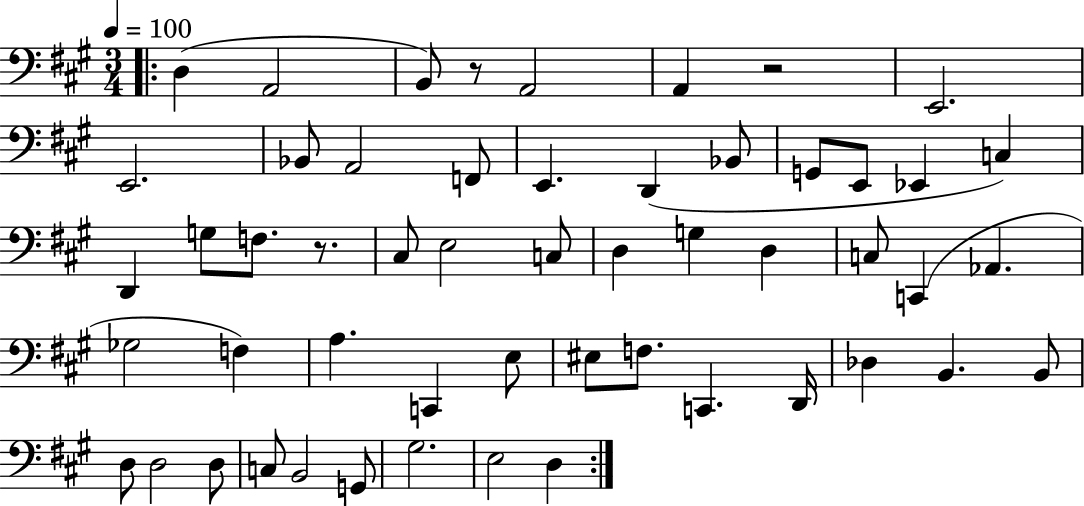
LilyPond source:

{
  \clef bass
  \numericTimeSignature
  \time 3/4
  \key a \major
  \tempo 4 = 100
  \repeat volta 2 { \bar ".|:" d4( a,2 | b,8) r8 a,2 | a,4 r2 | e,2. | \break e,2. | bes,8 a,2 f,8 | e,4. d,4( bes,8 | g,8 e,8 ees,4 c4) | \break d,4 g8 f8. r8. | cis8 e2 c8 | d4 g4 d4 | c8 c,4( aes,4. | \break ges2 f4) | a4. c,4 e8 | eis8 f8. c,4. d,16 | des4 b,4. b,8 | \break d8 d2 d8 | c8 b,2 g,8 | gis2. | e2 d4 | \break }
}